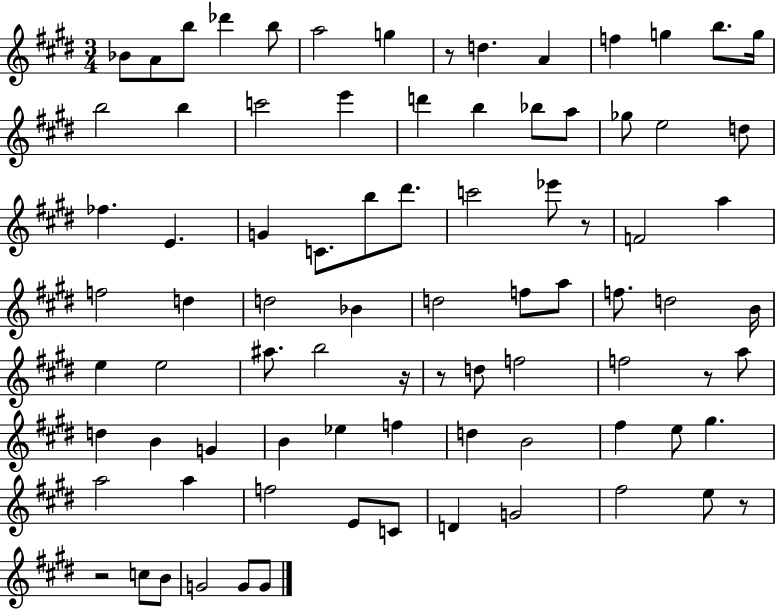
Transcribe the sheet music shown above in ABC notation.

X:1
T:
M:3/4
L:1/8
K:E
_B A =b _d'2 =b | a4 =g2 | z =d3 A2 | =f2 =g2 b3/2 =g/2 |
b4 b2 | =c'4 e'2 | =d'2 b2 _b a | _g e4 =d |
_f3 E3 | =G2 =C3/2 b d'3/2 | =c'4 _e' z | =F4 a2 |
=f4 =d2 | =d4 _B2 | =d4 =f a | =f3/2 =d4 B/2 |
e2 e4 | ^a3/2 b4 z/2 | z =d =f4 | =f4 z a |
=d2 B2 =G2 | B2 _e2 =f2 | =d2 B4 | f2 e g3 |
a4 a2 | =f4 E =C | =D2 =G4 | f4 e z |
z4 =c B | =G4 =G =G |]